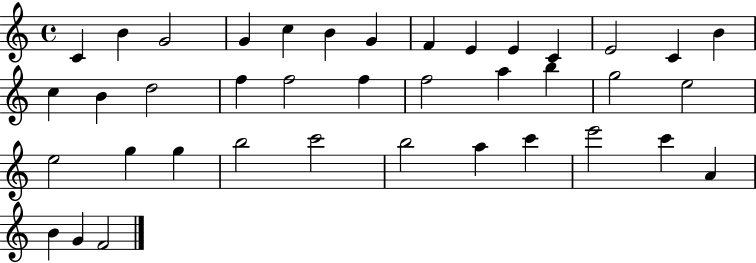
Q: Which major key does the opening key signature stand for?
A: C major